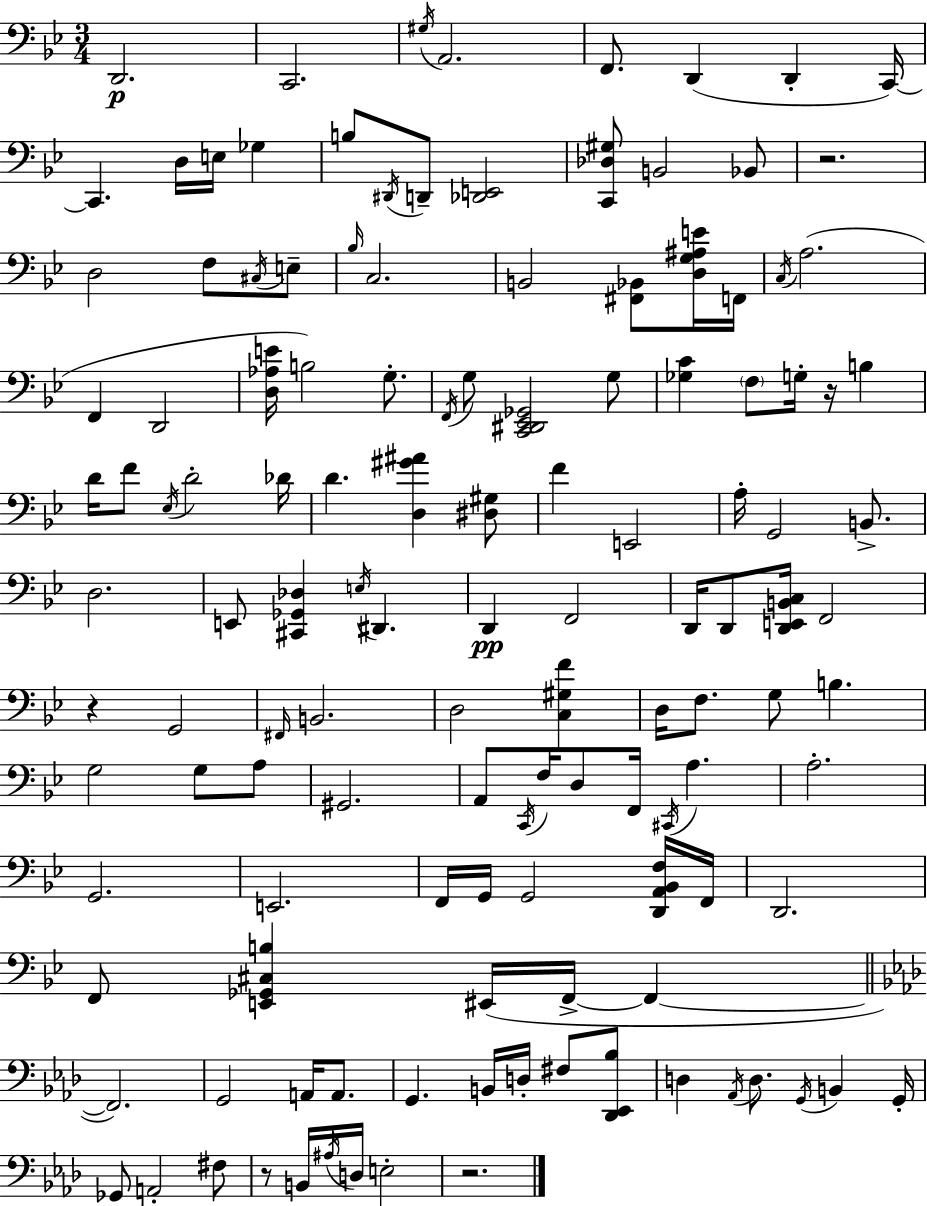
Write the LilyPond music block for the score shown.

{
  \clef bass
  \numericTimeSignature
  \time 3/4
  \key bes \major
  d,2.\p | c,2. | \acciaccatura { gis16 } a,2. | f,8. d,4( d,4-. c,16~) | \break c,4. d16 e16 ges4 | b8 \acciaccatura { dis,16 } d,8-- <des, e,>2 | <c, des gis>8 b,2 bes,8 | r2. | \break d2 f8 \acciaccatura { cis16 } e8-- | \grace { bes16 } c2. | b,2 <fis, bes,>8 <d g ais e'>16 f,16 | \acciaccatura { c16 } a2.( | \break f,4 d,2 | <d aes e'>16 b2) g8.-. | \acciaccatura { f,16 } g8 <c, dis, ees, ges,>2 g8 | <ges c'>4 \parenthesize f8 g16-. r16 b4 | \break d'16 f'8 \acciaccatura { ees16 } d'2-. des'16 | d'4. <d gis' ais'>4 <dis gis>8 | f'4 e,2 | a16-. g,2 b,8.-> | \break d2. | e,8 <cis, ges, des>4 \acciaccatura { e16 } dis,4. | d,4\pp f,2 | d,16 d,8 <d, e, b, c>16 f,2 | \break r4 g,2 | \grace { fis,16 } b,2. | d2 <c gis f'>4 | d16 f8. g8 b4. | \break g2 g8 a8 | gis,2. | a,8 \acciaccatura { c,16 } f16 d8 f,16 \acciaccatura { cis,16 } a4. | a2.-. | \break g,2. | e,2. | f,16 g,16 g,2 <d, a, bes, f>16 f,16 | d,2. | \break f,8 <e, ges, cis b>4 eis,16( f,16->~ f,4~ | \bar "||" \break \key aes \major f,2.) | g,2 a,16 a,8. | g,4. b,16 d16-. fis8 <des, ees, bes>8 | d4 \acciaccatura { aes,16 } d8. \acciaccatura { g,16 } b,4 g,16-. | \break ges,8 a,2-. fis8 | r8 b,16 \acciaccatura { ais16 } d16 e2-. | r2. | \bar "|."
}